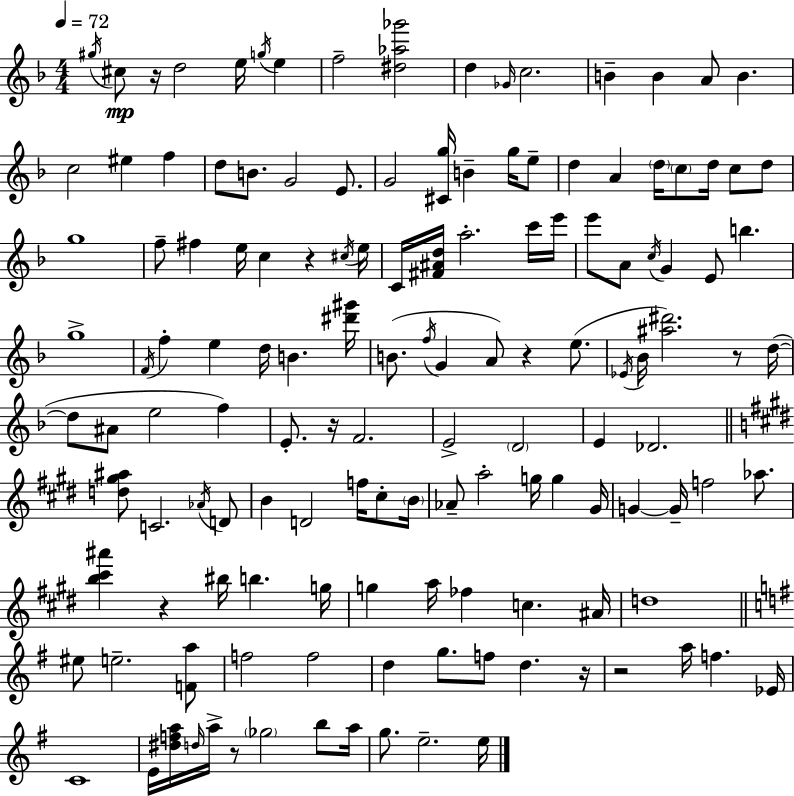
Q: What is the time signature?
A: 4/4